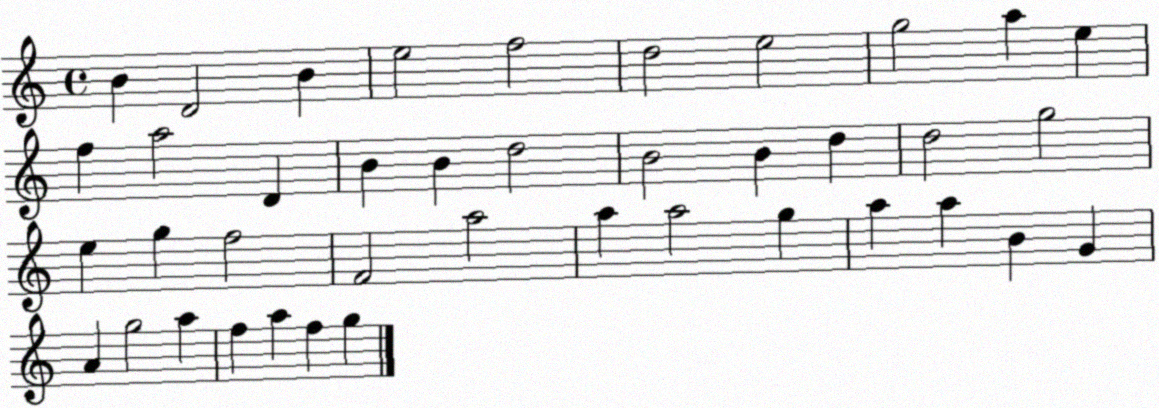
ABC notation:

X:1
T:
M:C
L:1/8
K:C
B2 D4 B2 | e4 f4 | d4 e4 | g4 a2 e2 |
f2 a4 D2 | B2 B2 d4 | B4 B2 d2 | d4 g4 |
e2 g2 f4 | F4 a4 | a2 a4 g2 | a2 a2 B2 G2 |
A2 g4 a2 | f2 a2 f2 g2 |]